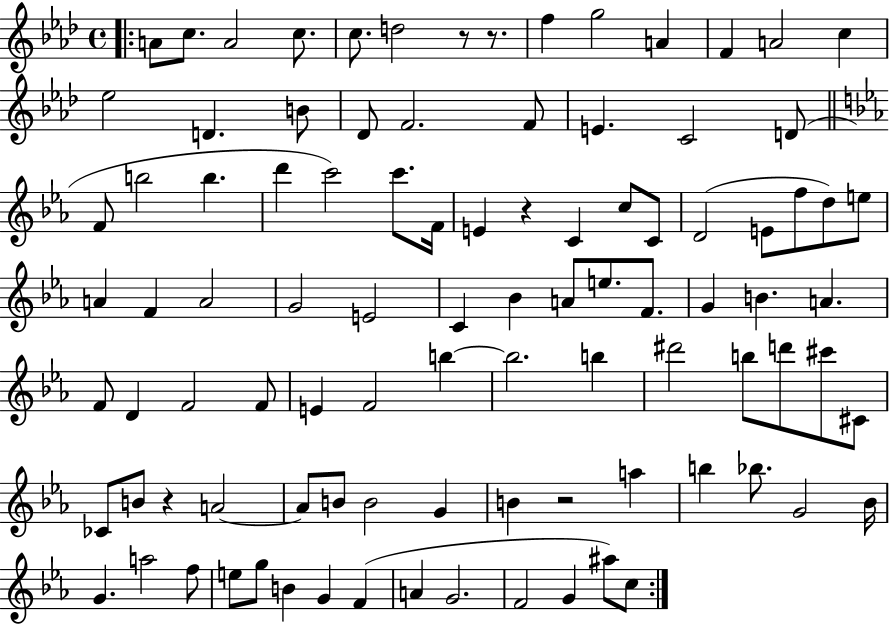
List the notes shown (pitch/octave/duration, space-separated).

A4/e C5/e. A4/h C5/e. C5/e. D5/h R/e R/e. F5/q G5/h A4/q F4/q A4/h C5/q Eb5/h D4/q. B4/e Db4/e F4/h. F4/e E4/q. C4/h D4/e F4/e B5/h B5/q. D6/q C6/h C6/e. F4/s E4/q R/q C4/q C5/e C4/e D4/h E4/e F5/e D5/e E5/e A4/q F4/q A4/h G4/h E4/h C4/q Bb4/q A4/e E5/e. F4/e. G4/q B4/q. A4/q. F4/e D4/q F4/h F4/e E4/q F4/h B5/q B5/h. B5/q D#6/h B5/e D6/e C#6/e C#4/e Cb4/e B4/e R/q A4/h A4/e B4/e B4/h G4/q B4/q R/h A5/q B5/q Bb5/e. G4/h Bb4/s G4/q. A5/h F5/e E5/e G5/e B4/q G4/q F4/q A4/q G4/h. F4/h G4/q A#5/e C5/e